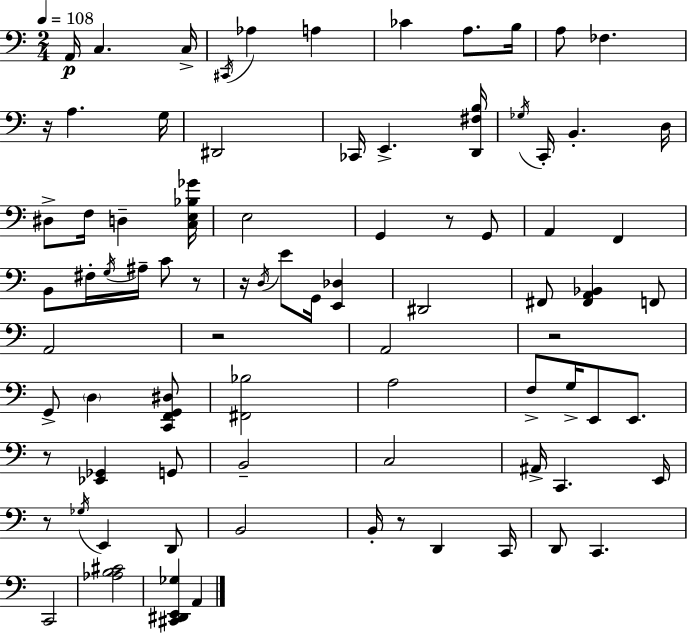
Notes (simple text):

A2/s C3/q. C3/s {C#2/s} Ab3/q A3/q Cb4/q A3/e. B3/s A3/e Fb3/q. R/s A3/q. G3/s D#2/h Cb2/s E2/q. [D2,F#3,B3]/s {Gb3/s} C2/s B2/q. D3/s D#3/e F3/s D3/q [C3,E3,Bb3,Gb4]/s E3/h G2/q R/e G2/e A2/q F2/q B2/e F#3/s {G3/s} A#3/s C4/e R/e R/s {D3/s} E4/e G2/s [E2,Db3]/q D#2/h F#2/e [F#2,A2,Bb2]/q F2/e A2/h R/h A2/h R/h G2/e D3/q [C2,F2,G2,D#3]/e [F#2,Bb3]/h A3/h F3/e G3/s E2/e E2/e. R/e [Eb2,Gb2]/q G2/e B2/h C3/h A#2/s C2/q. E2/s R/e {Gb3/s} E2/q D2/e B2/h B2/s R/e D2/q C2/s D2/e C2/q. C2/h [Ab3,B3,C#4]/h [C#2,D#2,E2,Gb3]/q A2/q